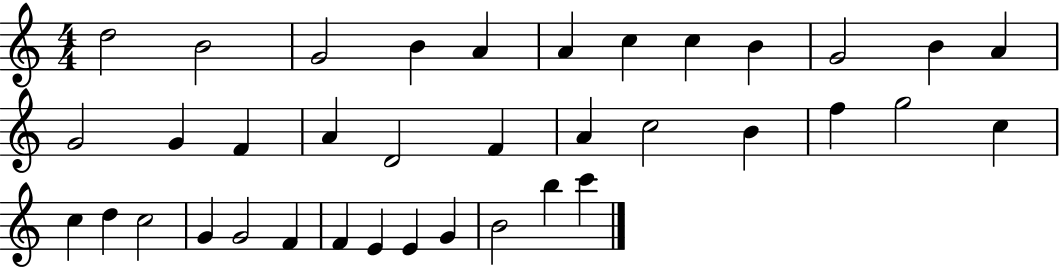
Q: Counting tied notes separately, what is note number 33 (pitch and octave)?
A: E4